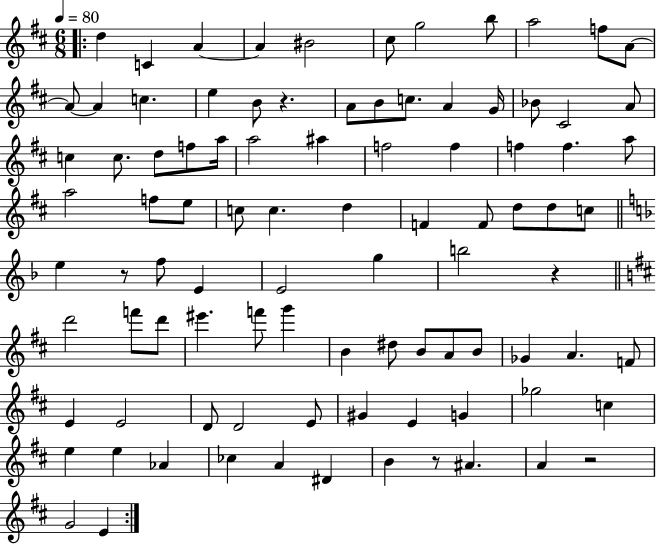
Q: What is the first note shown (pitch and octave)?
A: D5